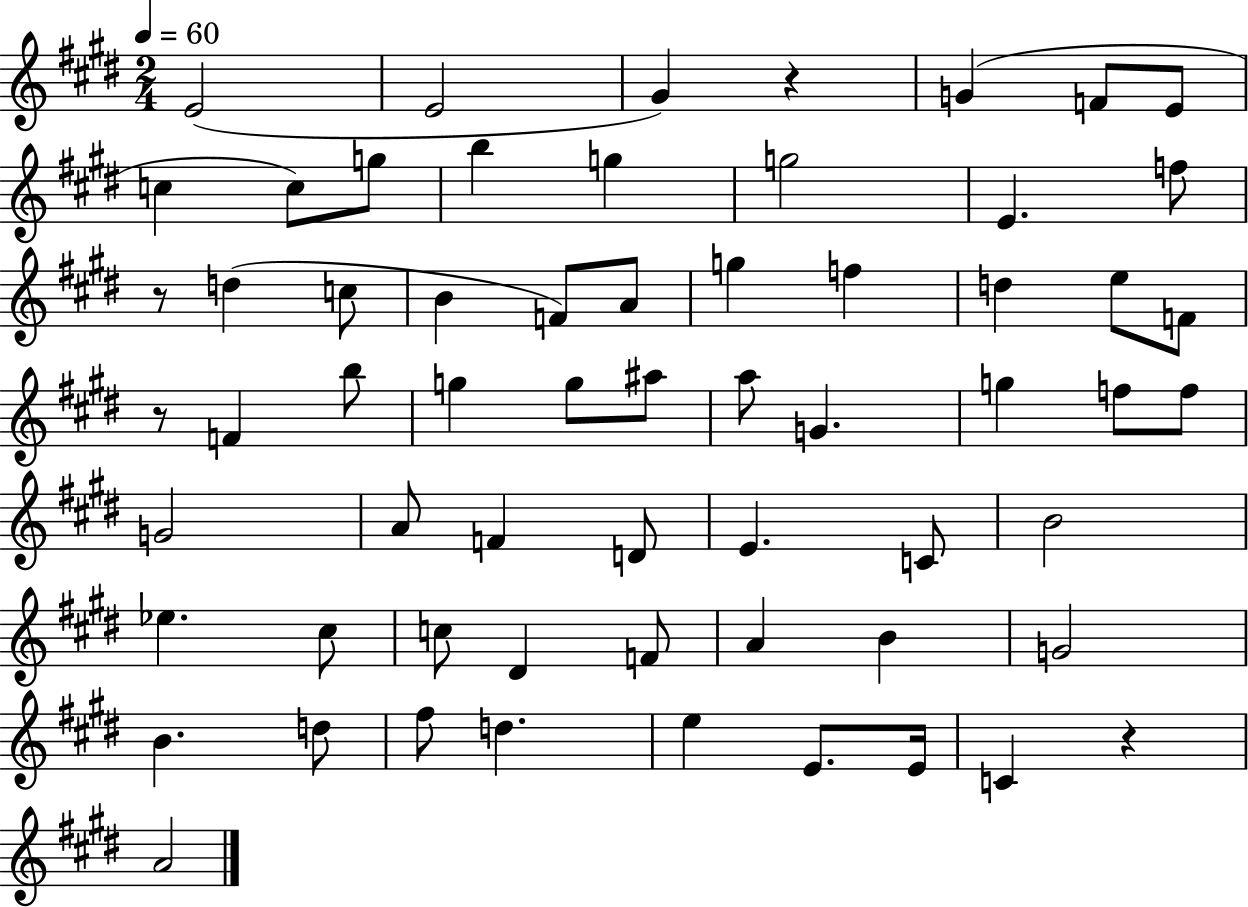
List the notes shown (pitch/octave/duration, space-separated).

E4/h E4/h G#4/q R/q G4/q F4/e E4/e C5/q C5/e G5/e B5/q G5/q G5/h E4/q. F5/e R/e D5/q C5/e B4/q F4/e A4/e G5/q F5/q D5/q E5/e F4/e R/e F4/q B5/e G5/q G5/e A#5/e A5/e G4/q. G5/q F5/e F5/e G4/h A4/e F4/q D4/e E4/q. C4/e B4/h Eb5/q. C#5/e C5/e D#4/q F4/e A4/q B4/q G4/h B4/q. D5/e F#5/e D5/q. E5/q E4/e. E4/s C4/q R/q A4/h